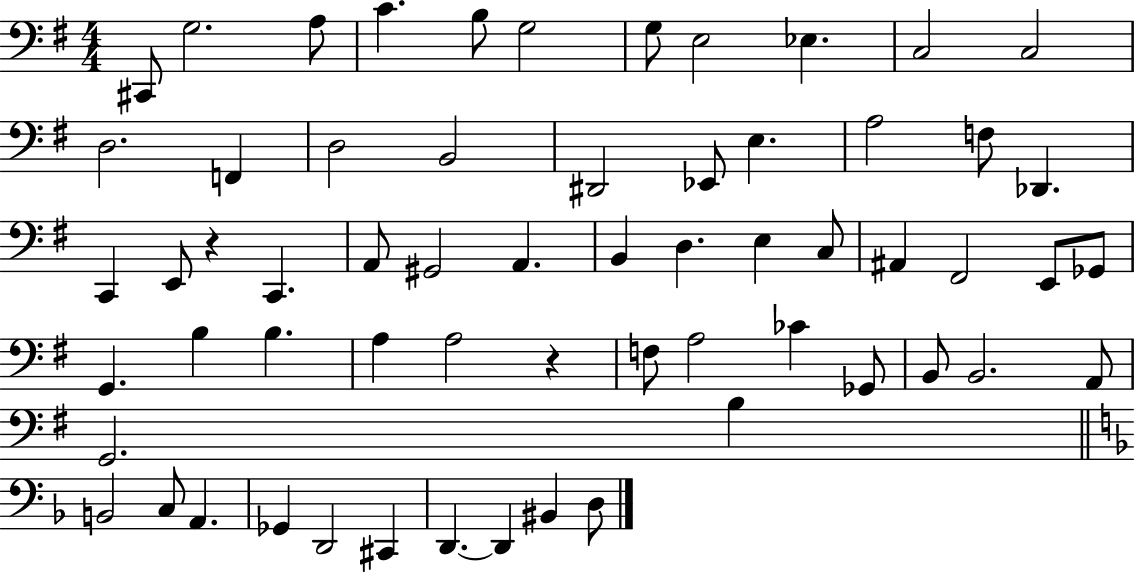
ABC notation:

X:1
T:
M:4/4
L:1/8
K:G clef=bass
^C,, G,6 A, | C3 B, G,4 | G, E,4 _E,3 | C,4 C,4 |
D,6 =F,,2 | D,4 B,,4 | ^D,,4 _E,, =E,3 | A,4 =F, _D,,3 |
C,,2 E,, z2 C,,3 | A,, ^G,,4 A,,3 | B,,2 D,3 E,2 C, | ^A,,2 F,,4 E,, _G,, |
G,,3 B,2 B,3 | A,2 A,4 z2 | =F, A,4 _C2 _G,, | B,, B,,6 A,, |
G,,6 B,2 ||
K:Dm clef=bass
=B,,4 C, A,,3 | _G,,2 D,,4 ^C,,2 | D,,3- D,,2 ^B,,2 D, |]